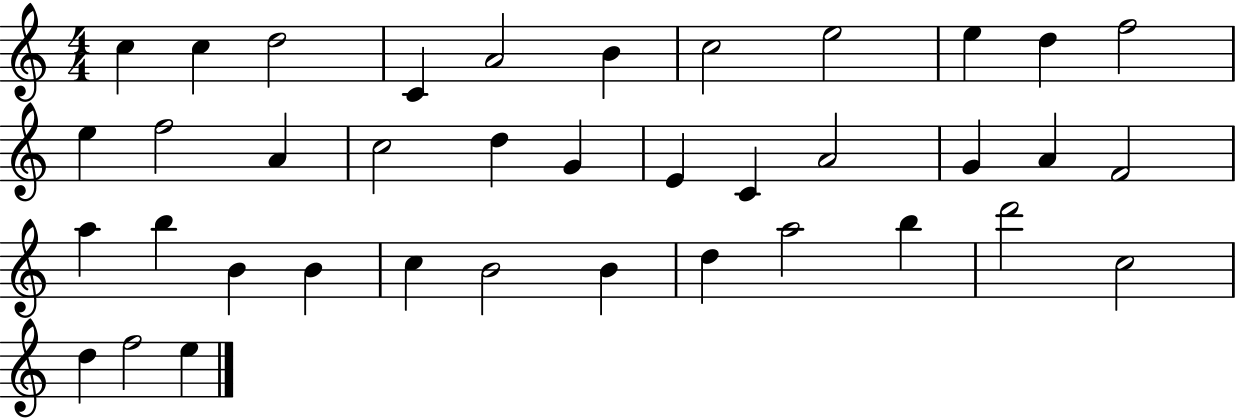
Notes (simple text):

C5/q C5/q D5/h C4/q A4/h B4/q C5/h E5/h E5/q D5/q F5/h E5/q F5/h A4/q C5/h D5/q G4/q E4/q C4/q A4/h G4/q A4/q F4/h A5/q B5/q B4/q B4/q C5/q B4/h B4/q D5/q A5/h B5/q D6/h C5/h D5/q F5/h E5/q